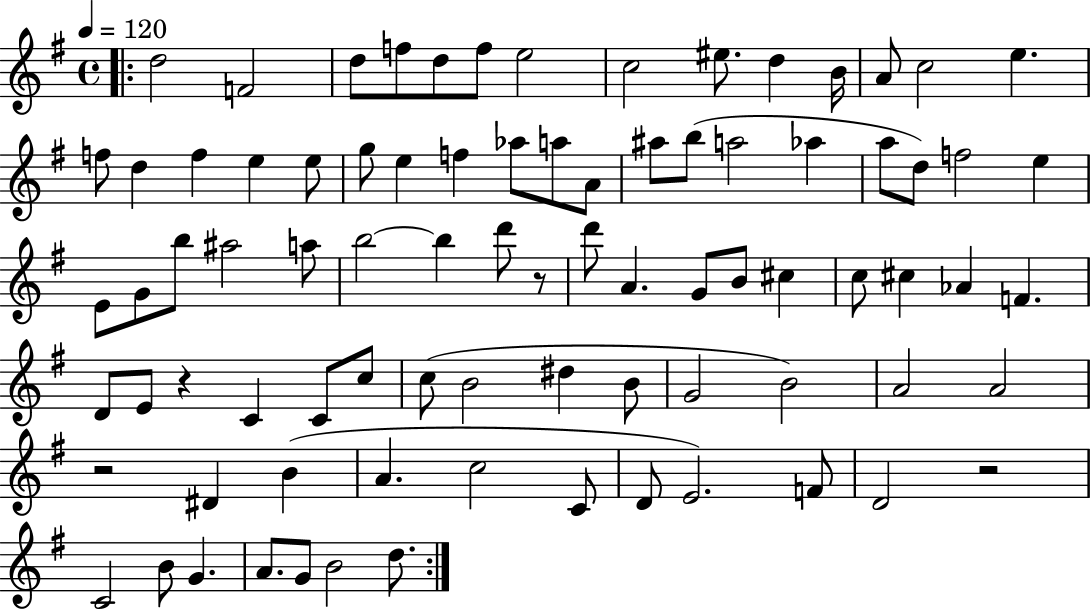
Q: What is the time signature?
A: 4/4